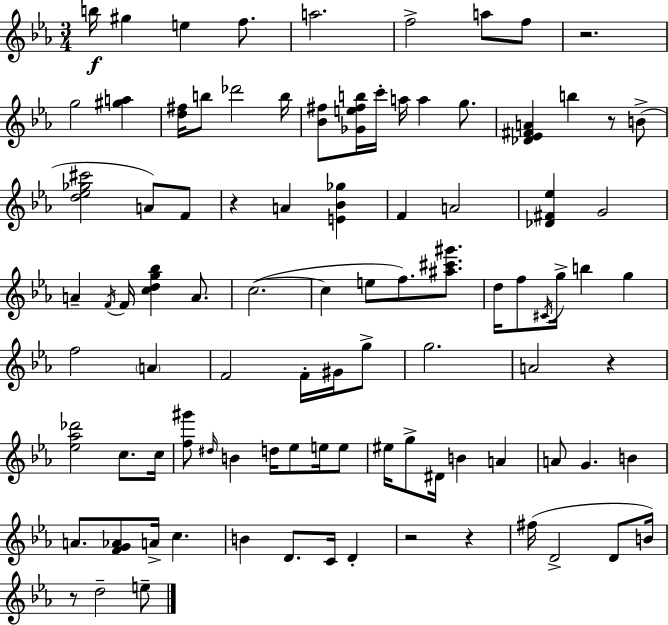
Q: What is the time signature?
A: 3/4